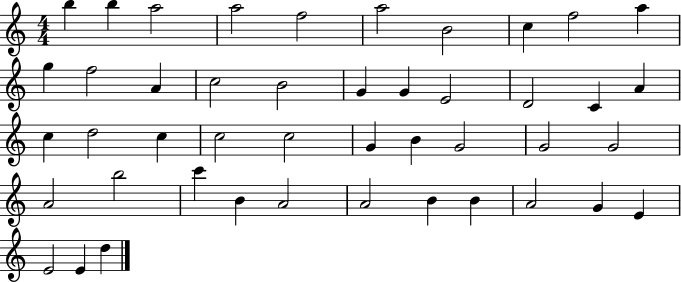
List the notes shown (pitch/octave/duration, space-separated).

B5/q B5/q A5/h A5/h F5/h A5/h B4/h C5/q F5/h A5/q G5/q F5/h A4/q C5/h B4/h G4/q G4/q E4/h D4/h C4/q A4/q C5/q D5/h C5/q C5/h C5/h G4/q B4/q G4/h G4/h G4/h A4/h B5/h C6/q B4/q A4/h A4/h B4/q B4/q A4/h G4/q E4/q E4/h E4/q D5/q